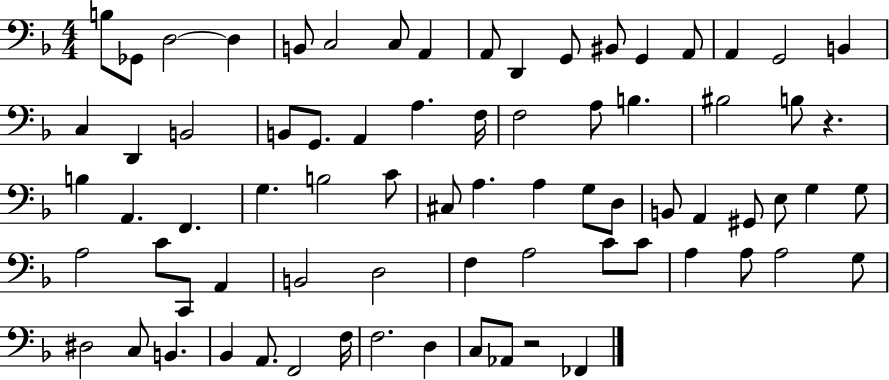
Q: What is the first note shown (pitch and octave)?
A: B3